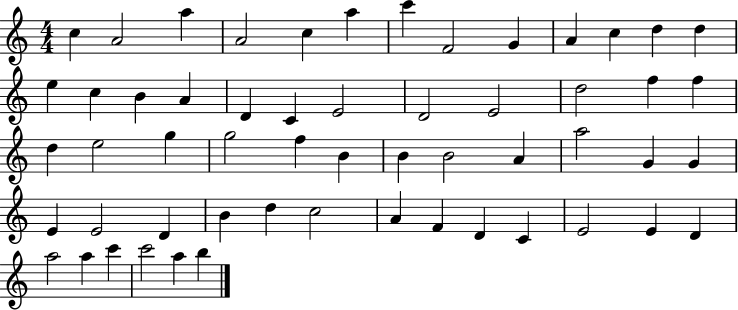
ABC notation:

X:1
T:
M:4/4
L:1/8
K:C
c2 A4 a2 | A4 c2 a2 | c'2 F4 G2 | A2 c2 d2 d2 |
e2 c2 B2 A2 | D2 C2 E4 | D4 E4 | d4 f2 f2 |
d2 e4 g2 | g4 f2 B2 | B2 B4 A2 | a4 G2 G2 |
E2 E4 D2 | B2 d2 c4 | A2 F2 D2 C2 | E4 E2 D2 |
a4 a2 c'2 | c'4 a2 b2 |]